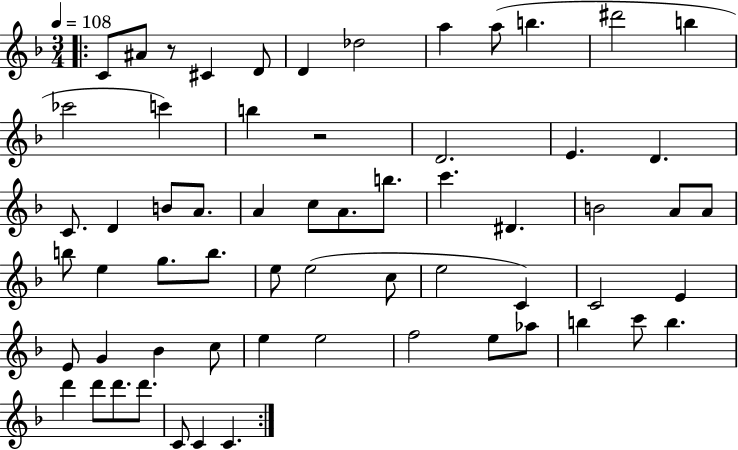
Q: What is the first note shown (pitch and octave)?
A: C4